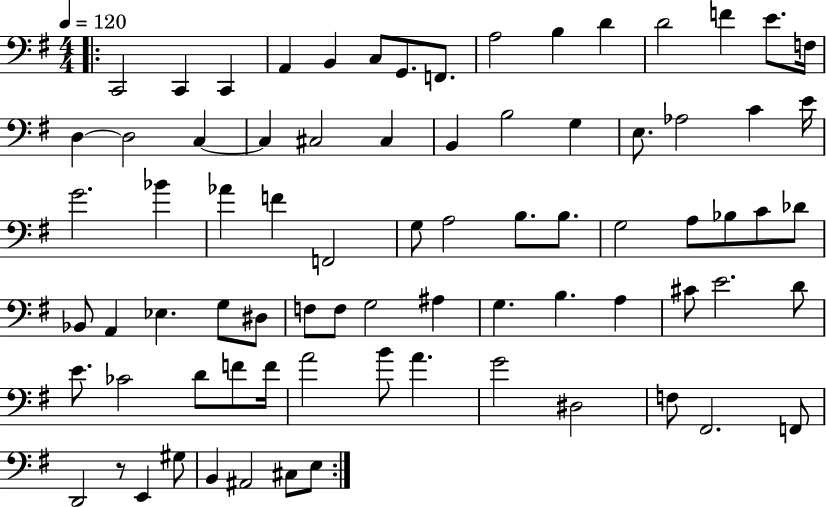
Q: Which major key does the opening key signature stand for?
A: G major